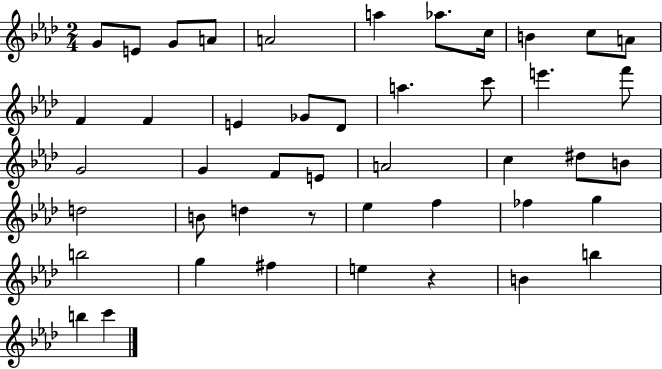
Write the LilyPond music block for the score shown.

{
  \clef treble
  \numericTimeSignature
  \time 2/4
  \key aes \major
  g'8 e'8 g'8 a'8 | a'2 | a''4 aes''8. c''16 | b'4 c''8 a'8 | \break f'4 f'4 | e'4 ges'8 des'8 | a''4. c'''8 | e'''4. f'''8 | \break g'2 | g'4 f'8 e'8 | a'2 | c''4 dis''8 b'8 | \break d''2 | b'8 d''4 r8 | ees''4 f''4 | fes''4 g''4 | \break b''2 | g''4 fis''4 | e''4 r4 | b'4 b''4 | \break b''4 c'''4 | \bar "|."
}